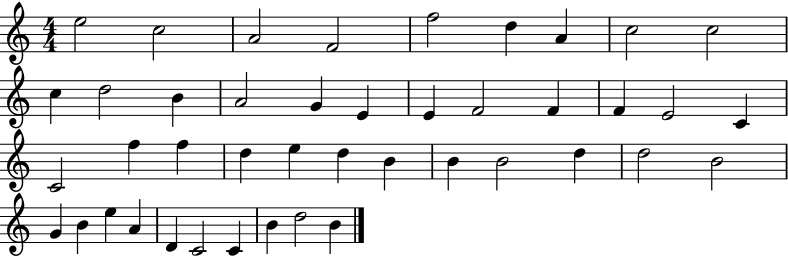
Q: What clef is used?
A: treble